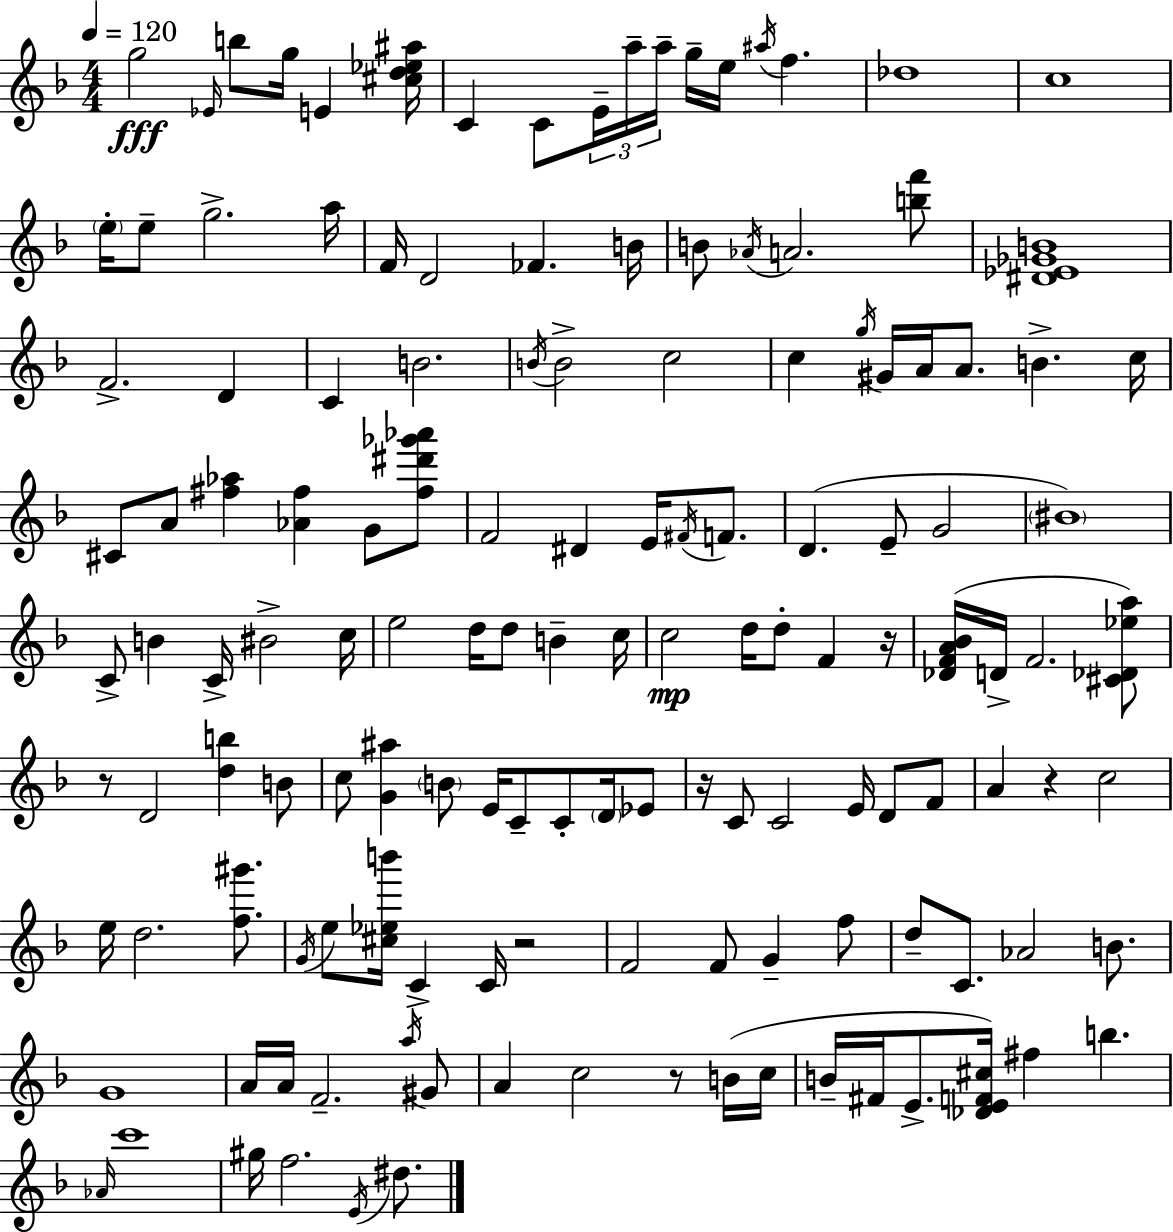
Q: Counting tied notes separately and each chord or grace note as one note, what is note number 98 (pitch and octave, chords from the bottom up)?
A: [F5,G#6]